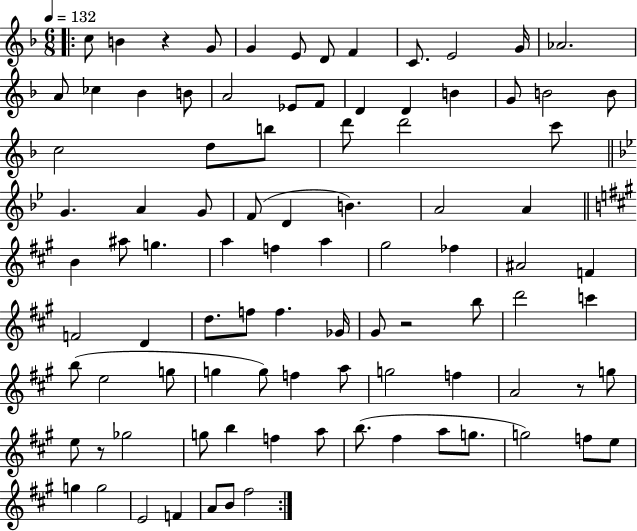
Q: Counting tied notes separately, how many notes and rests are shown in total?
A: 93